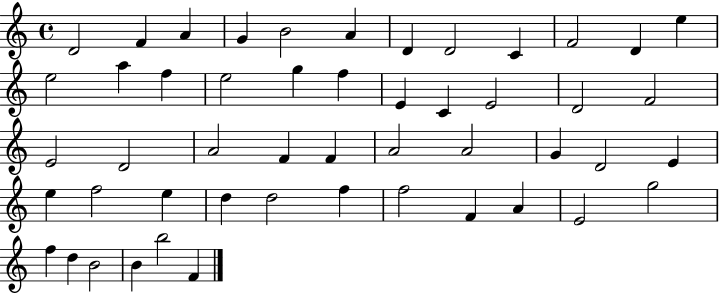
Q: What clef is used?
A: treble